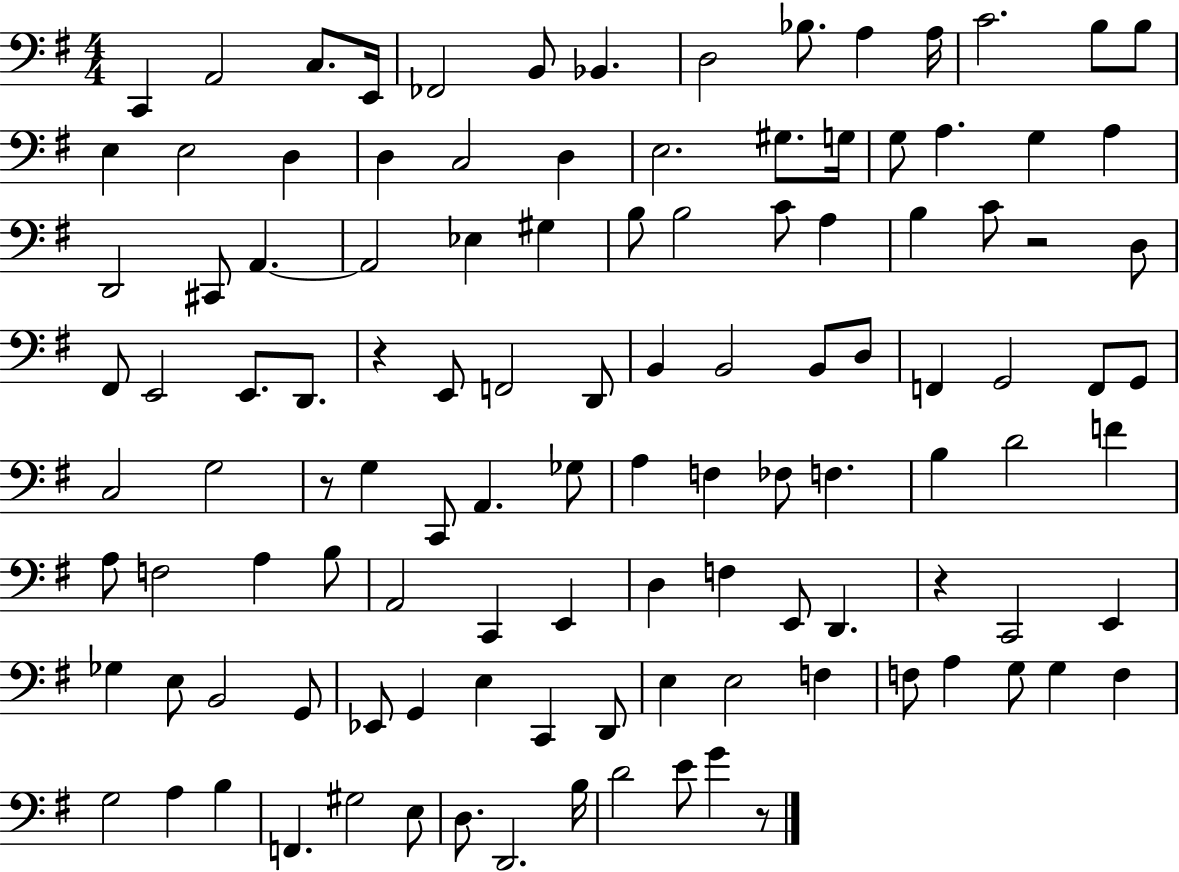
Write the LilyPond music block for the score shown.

{
  \clef bass
  \numericTimeSignature
  \time 4/4
  \key g \major
  c,4 a,2 c8. e,16 | fes,2 b,8 bes,4. | d2 bes8. a4 a16 | c'2. b8 b8 | \break e4 e2 d4 | d4 c2 d4 | e2. gis8. g16 | g8 a4. g4 a4 | \break d,2 cis,8 a,4.~ | a,2 ees4 gis4 | b8 b2 c'8 a4 | b4 c'8 r2 d8 | \break fis,8 e,2 e,8. d,8. | r4 e,8 f,2 d,8 | b,4 b,2 b,8 d8 | f,4 g,2 f,8 g,8 | \break c2 g2 | r8 g4 c,8 a,4. ges8 | a4 f4 fes8 f4. | b4 d'2 f'4 | \break a8 f2 a4 b8 | a,2 c,4 e,4 | d4 f4 e,8 d,4. | r4 c,2 e,4 | \break ges4 e8 b,2 g,8 | ees,8 g,4 e4 c,4 d,8 | e4 e2 f4 | f8 a4 g8 g4 f4 | \break g2 a4 b4 | f,4. gis2 e8 | d8. d,2. b16 | d'2 e'8 g'4 r8 | \break \bar "|."
}